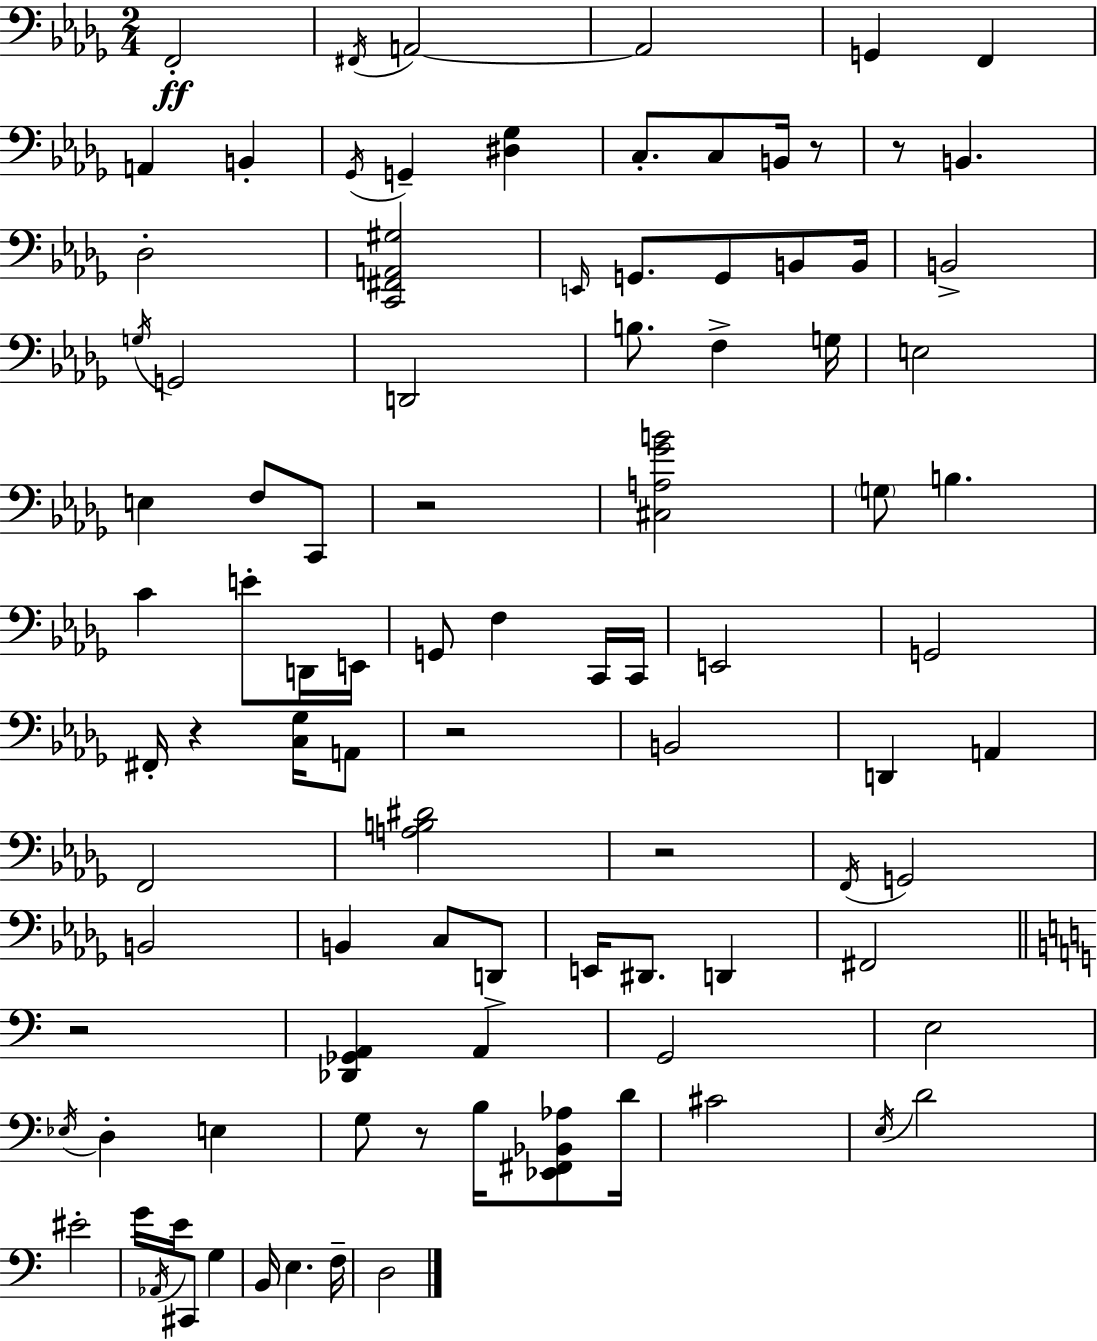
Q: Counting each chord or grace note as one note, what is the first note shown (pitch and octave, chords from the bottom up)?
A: F2